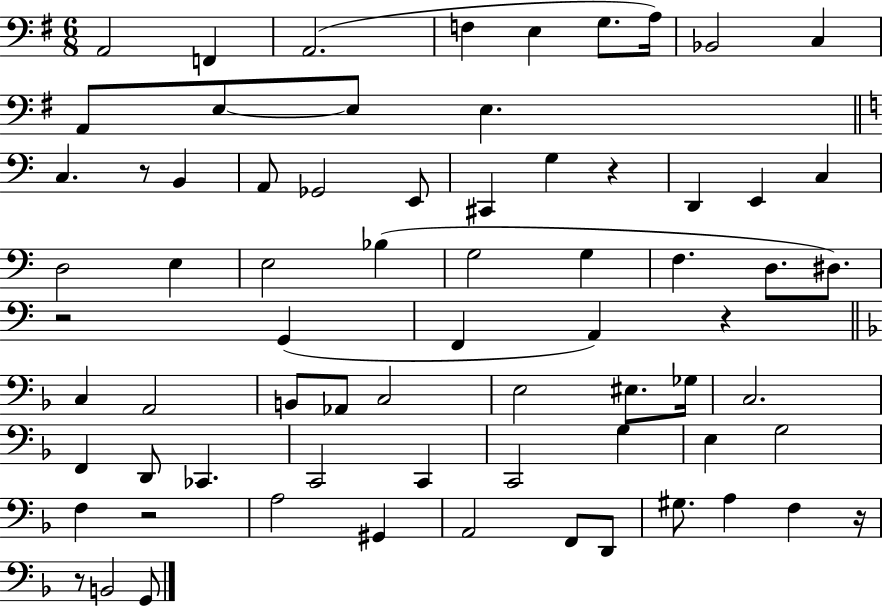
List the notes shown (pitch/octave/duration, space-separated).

A2/h F2/q A2/h. F3/q E3/q G3/e. A3/s Bb2/h C3/q A2/e E3/e E3/e E3/q. C3/q. R/e B2/q A2/e Gb2/h E2/e C#2/q G3/q R/q D2/q E2/q C3/q D3/h E3/q E3/h Bb3/q G3/h G3/q F3/q. D3/e. D#3/e. R/h G2/q F2/q A2/q R/q C3/q A2/h B2/e Ab2/e C3/h E3/h E#3/e. Gb3/s C3/h. F2/q D2/e Cb2/q. C2/h C2/q C2/h G3/q E3/q G3/h F3/q R/h A3/h G#2/q A2/h F2/e D2/e G#3/e. A3/q F3/q R/s R/e B2/h G2/e